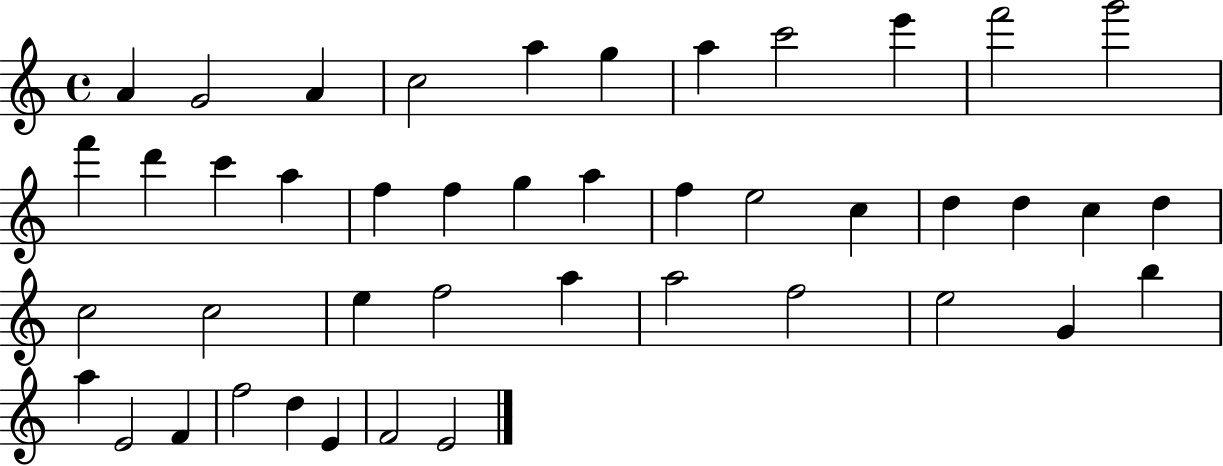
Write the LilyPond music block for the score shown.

{
  \clef treble
  \time 4/4
  \defaultTimeSignature
  \key c \major
  a'4 g'2 a'4 | c''2 a''4 g''4 | a''4 c'''2 e'''4 | f'''2 g'''2 | \break f'''4 d'''4 c'''4 a''4 | f''4 f''4 g''4 a''4 | f''4 e''2 c''4 | d''4 d''4 c''4 d''4 | \break c''2 c''2 | e''4 f''2 a''4 | a''2 f''2 | e''2 g'4 b''4 | \break a''4 e'2 f'4 | f''2 d''4 e'4 | f'2 e'2 | \bar "|."
}